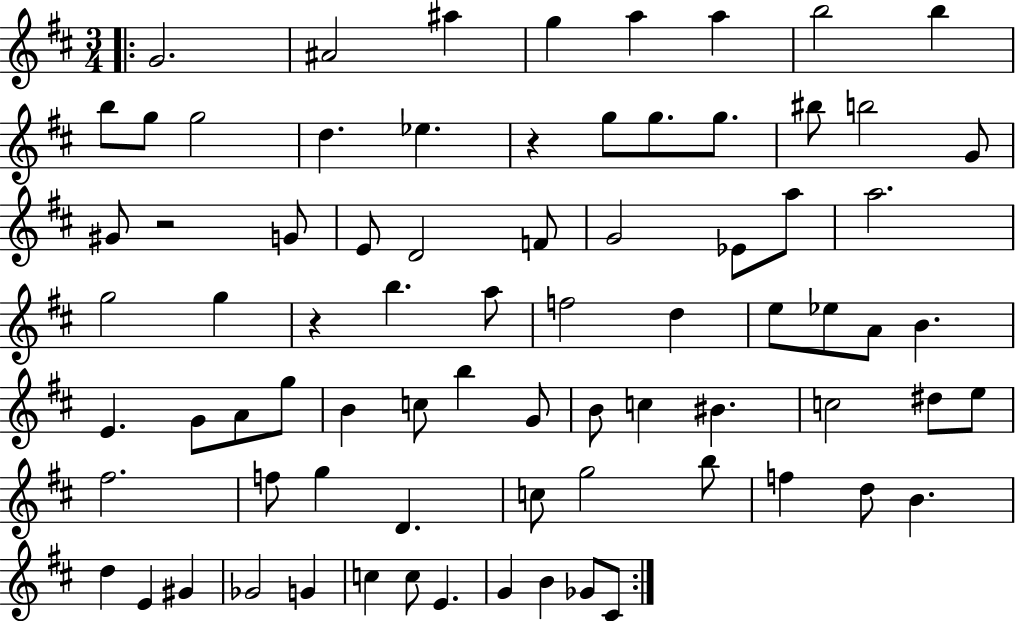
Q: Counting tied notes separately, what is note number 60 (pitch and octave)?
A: F5